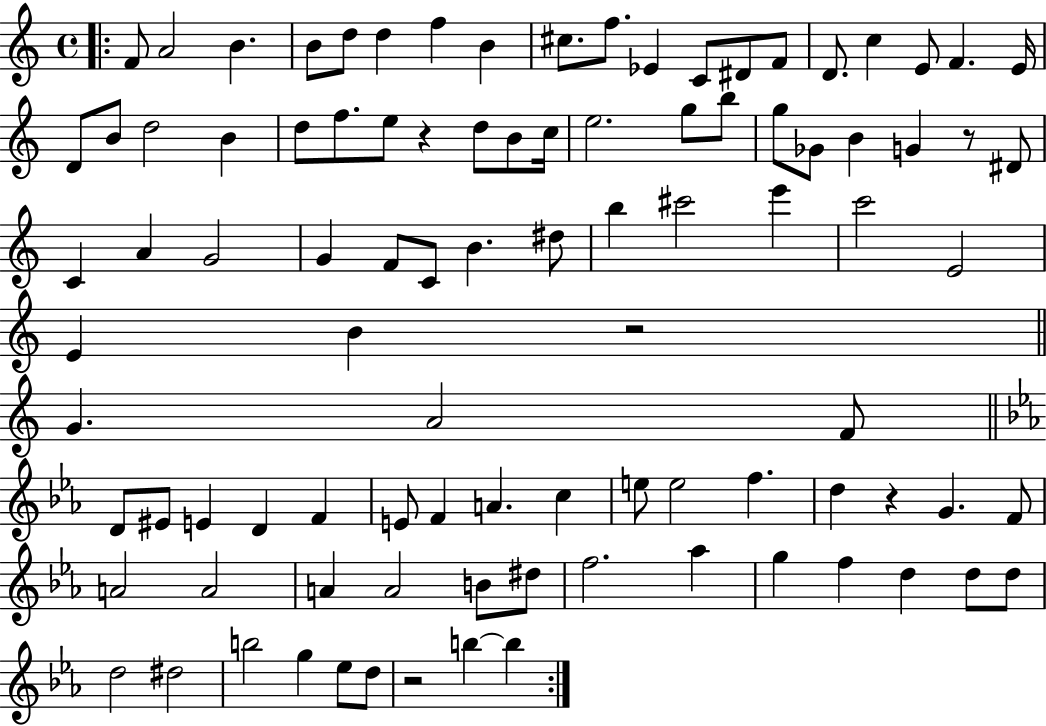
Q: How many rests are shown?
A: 5